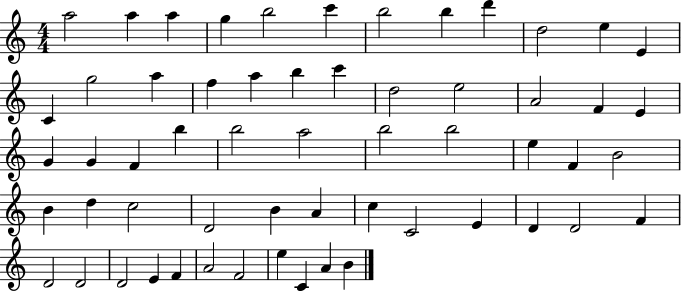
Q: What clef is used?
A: treble